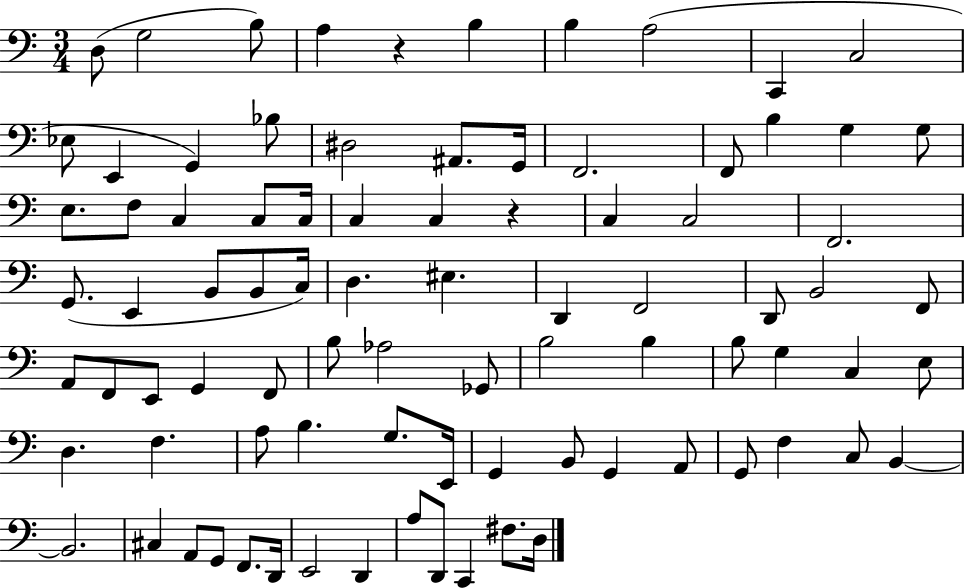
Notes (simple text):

D3/e G3/h B3/e A3/q R/q B3/q B3/q A3/h C2/q C3/h Eb3/e E2/q G2/q Bb3/e D#3/h A#2/e. G2/s F2/h. F2/e B3/q G3/q G3/e E3/e. F3/e C3/q C3/e C3/s C3/q C3/q R/q C3/q C3/h F2/h. G2/e. E2/q B2/e B2/e C3/s D3/q. E#3/q. D2/q F2/h D2/e B2/h F2/e A2/e F2/e E2/e G2/q F2/e B3/e Ab3/h Gb2/e B3/h B3/q B3/e G3/q C3/q E3/e D3/q. F3/q. A3/e B3/q. G3/e. E2/s G2/q B2/e G2/q A2/e G2/e F3/q C3/e B2/q B2/h. C#3/q A2/e G2/e F2/e. D2/s E2/h D2/q A3/e D2/e C2/q F#3/e. D3/s